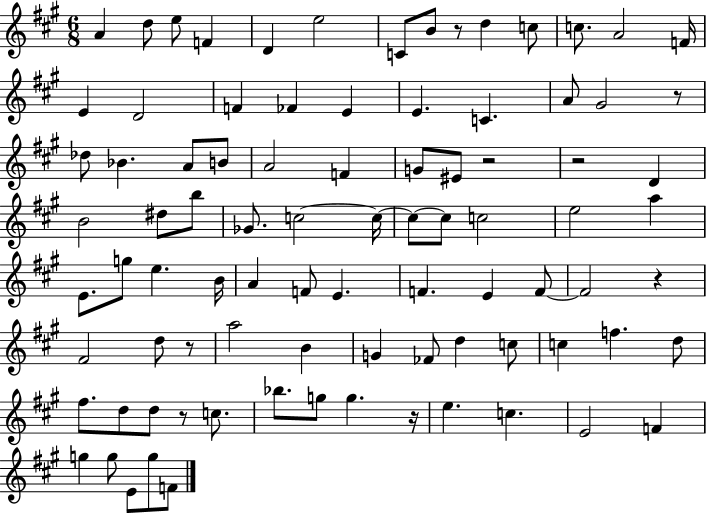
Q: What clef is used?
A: treble